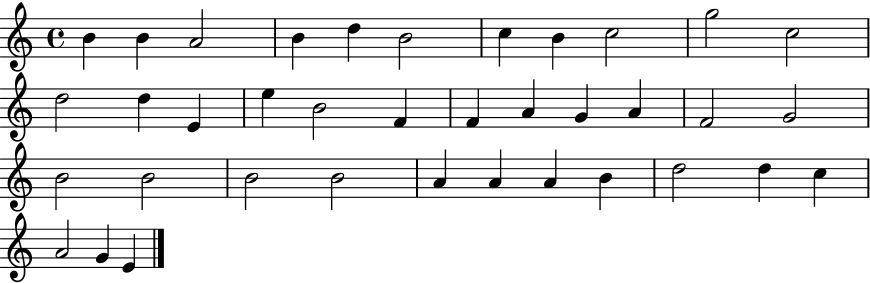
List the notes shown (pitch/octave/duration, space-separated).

B4/q B4/q A4/h B4/q D5/q B4/h C5/q B4/q C5/h G5/h C5/h D5/h D5/q E4/q E5/q B4/h F4/q F4/q A4/q G4/q A4/q F4/h G4/h B4/h B4/h B4/h B4/h A4/q A4/q A4/q B4/q D5/h D5/q C5/q A4/h G4/q E4/q